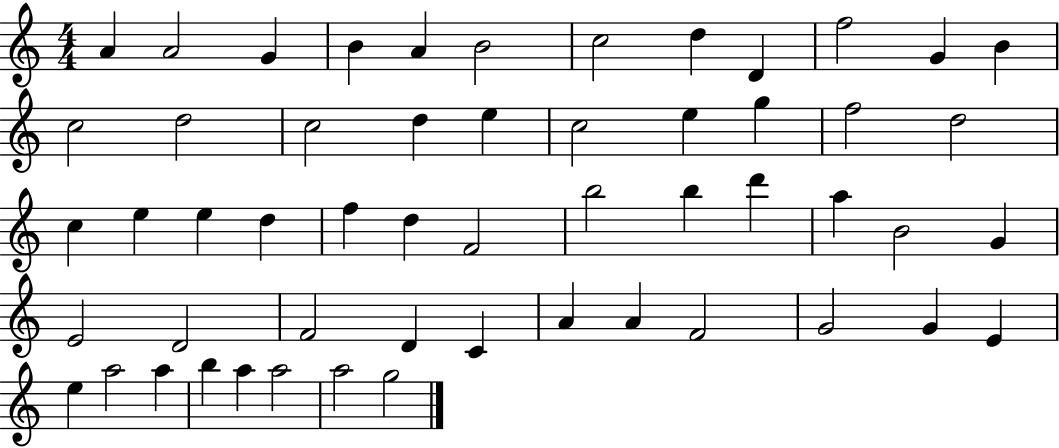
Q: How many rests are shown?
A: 0